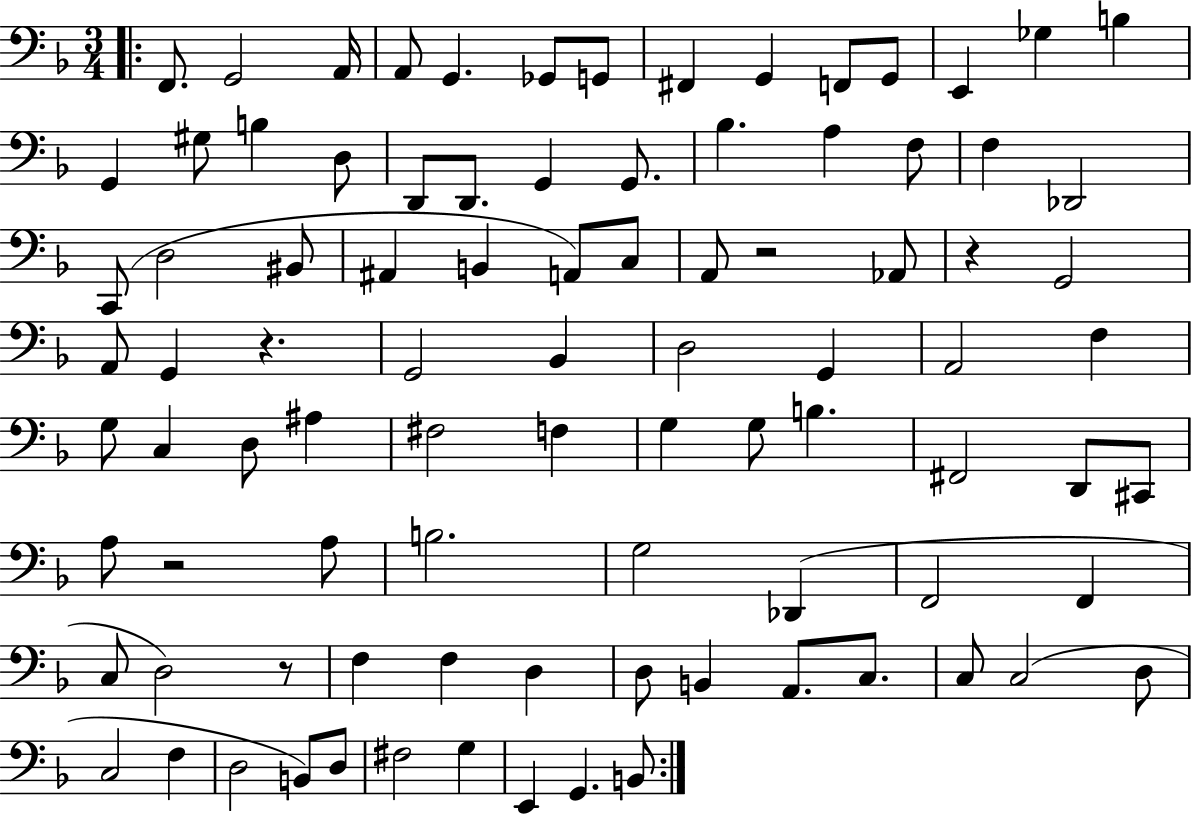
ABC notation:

X:1
T:
M:3/4
L:1/8
K:F clef=bass
|: F,,3/2 G,,4 A,,/2 | A,, G,,3 _G,, =G,, | ^F,,2 G,,2 =F,, G,, | E,,2 _G,2 =B,2 |
G,,2 ^G, =B,2 D, | D,, D,,3/2 G,,2 G,,3/2 | B,3 A,2 F, | F,2 _D,,4 |
(C,, D,4 ^B,, | ^A,,2 =B,,2 =A,,) C, | A,, z4 _A,, | z2 G,,4 |
A,, G,,2 z3 | G,,4 B,,2 | D,4 G,,2 | A,,4 F,2 |
G, C,2 D, ^A,2 | ^F,4 =F,2 | G,2 G, =B,3 | ^F,,4 D,, ^C,, |
A, z4 A, | =B,6 | G,4 (_D,,2 | F,,4 F,,2 |
C, D,4) z | F,2 F,2 D,2 | D, =B,,2 A,,3/2 C,3/2 | C, (C,4 D, |
C,4 F,2 | D,4 =B,,) D, | ^F,4 G,2 | E,,2 G,,3 =B,, :|